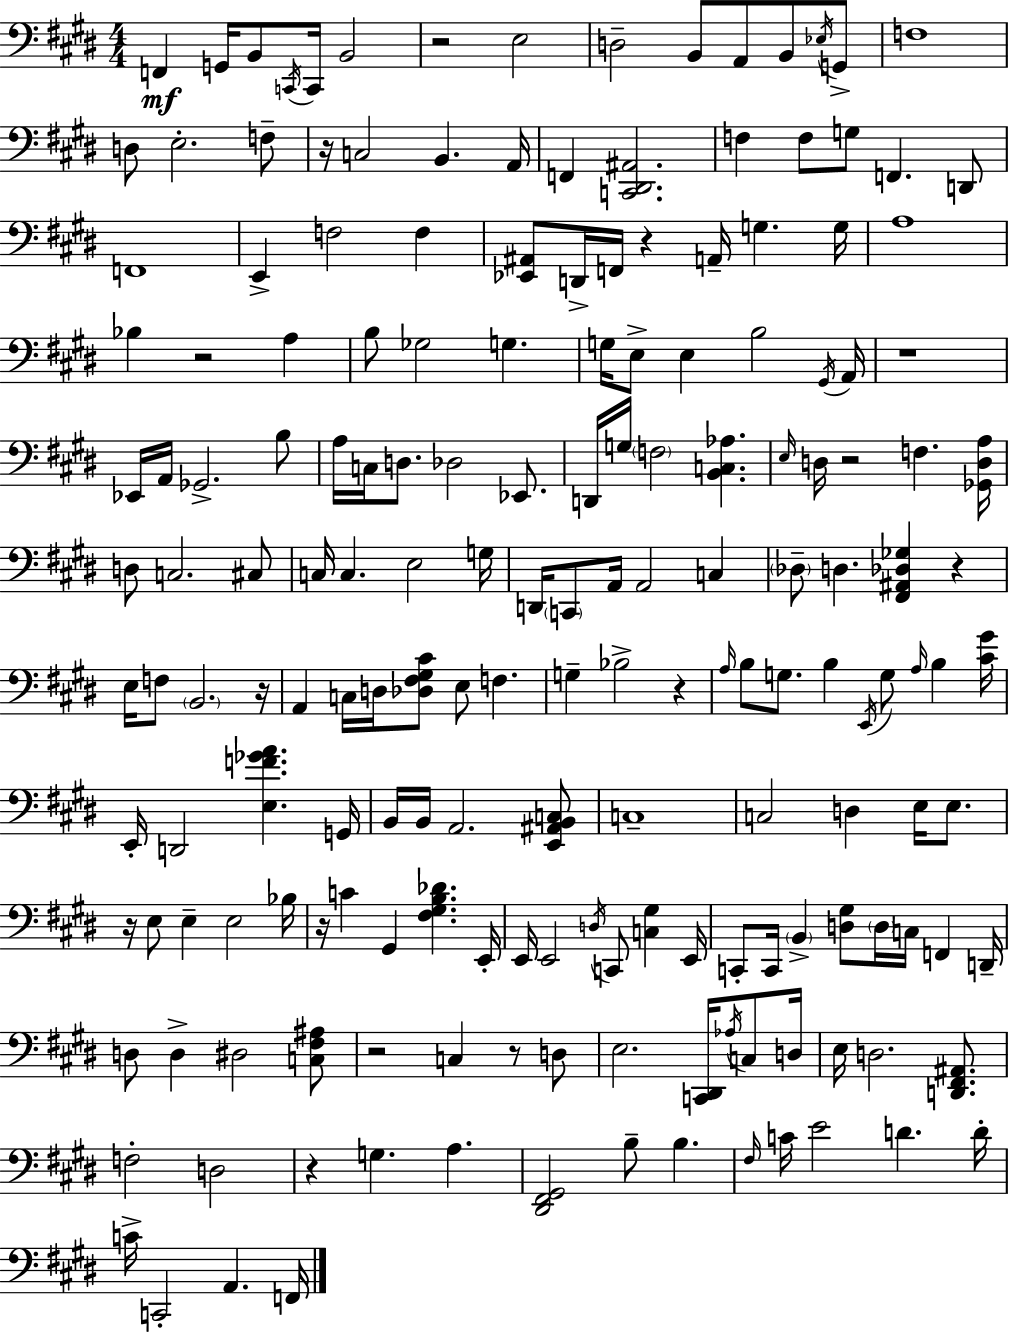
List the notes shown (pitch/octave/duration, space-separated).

F2/q G2/s B2/e {C2/s} C2/s B2/h R/h E3/h D3/h B2/e A2/e B2/e {Eb3/s} G2/e F3/w D3/e E3/h. F3/e R/s C3/h B2/q. A2/s F2/q [C2,D#2,A#2]/h. F3/q F3/e G3/e F2/q. D2/e F2/w E2/q F3/h F3/q [Eb2,A#2]/e D2/s F2/s R/q A2/s G3/q. G3/s A3/w Bb3/q R/h A3/q B3/e Gb3/h G3/q. G3/s E3/e E3/q B3/h {G#2/s} A2/s R/w Eb2/s A2/s Gb2/h. B3/e A3/s C3/s D3/e. Db3/h Eb2/e. D2/s G3/s F3/h [B2,C3,Ab3]/q. {E3/s} D3/s R/h F3/q. [Gb2,D3,A3]/s D3/e C3/h. C#3/e C3/s C3/q. E3/h G3/s D2/s C2/e A2/s A2/h C3/q Db3/e D3/q. [F#2,A#2,Db3,Gb3]/q R/q E3/s F3/e B2/h. R/s A2/q C3/s D3/s [Db3,F#3,G#3,C#4]/e E3/e F3/q. G3/q Bb3/h R/q {A3/s} B3/e G3/e. B3/q {E2/s} G3/e {A3/s} B3/q [C#4,G#4]/s E2/s D2/h [E3,F4,Gb4,A4]/q. G2/s B2/s B2/s A2/h. [E2,A#2,B2,C3]/e C3/w C3/h D3/q E3/s E3/e. R/s E3/e E3/q E3/h Bb3/s R/s C4/q G#2/q [F#3,G#3,B3,Db4]/q. E2/s E2/s E2/h {D3/s} C2/e [C3,G#3]/q E2/s C2/e C2/s B2/q [D3,G#3]/e D3/s C3/s F2/q D2/s D3/e D3/q D#3/h [C3,F#3,A#3]/e R/h C3/q R/e D3/e E3/h. [C2,D#2]/s {Ab3/s} C3/e D3/s E3/s D3/h. [D2,F#2,A#2]/e. F3/h D3/h R/q G3/q. A3/q. [D#2,F#2,G#2]/h B3/e B3/q. {F#3/s} C4/s E4/h D4/q. D4/s C4/s C2/h A2/q. F2/s